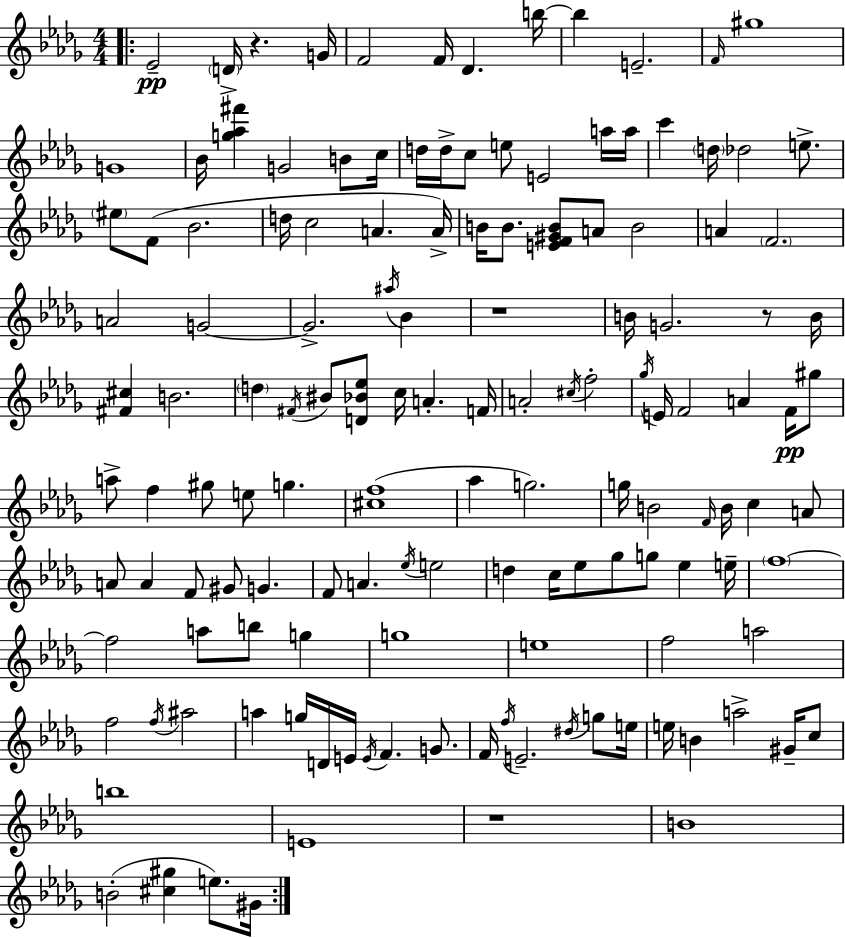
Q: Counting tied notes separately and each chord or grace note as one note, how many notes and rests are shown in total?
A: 139